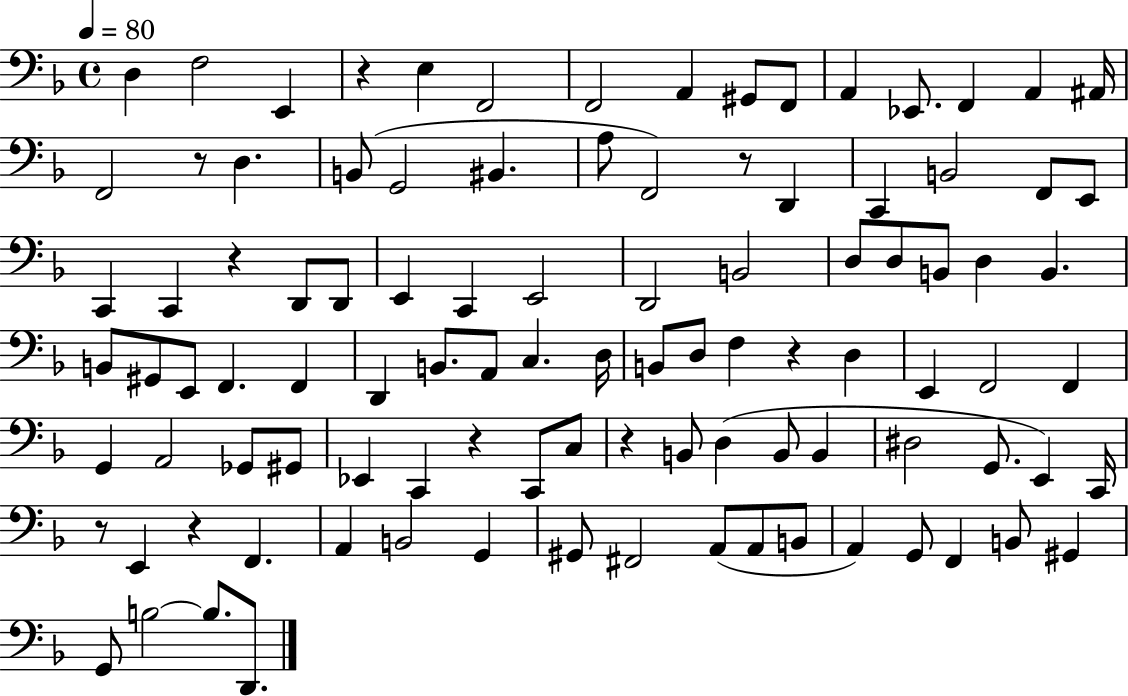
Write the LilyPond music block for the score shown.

{
  \clef bass
  \time 4/4
  \defaultTimeSignature
  \key f \major
  \tempo 4 = 80
  d4 f2 e,4 | r4 e4 f,2 | f,2 a,4 gis,8 f,8 | a,4 ees,8. f,4 a,4 ais,16 | \break f,2 r8 d4. | b,8( g,2 bis,4. | a8 f,2) r8 d,4 | c,4 b,2 f,8 e,8 | \break c,4 c,4 r4 d,8 d,8 | e,4 c,4 e,2 | d,2 b,2 | d8 d8 b,8 d4 b,4. | \break b,8 gis,8 e,8 f,4. f,4 | d,4 b,8. a,8 c4. d16 | b,8 d8 f4 r4 d4 | e,4 f,2 f,4 | \break g,4 a,2 ges,8 gis,8 | ees,4 c,4 r4 c,8 c8 | r4 b,8 d4( b,8 b,4 | dis2 g,8. e,4) c,16 | \break r8 e,4 r4 f,4. | a,4 b,2 g,4 | gis,8 fis,2 a,8( a,8 b,8 | a,4) g,8 f,4 b,8 gis,4 | \break g,8 b2~ b8. d,8. | \bar "|."
}